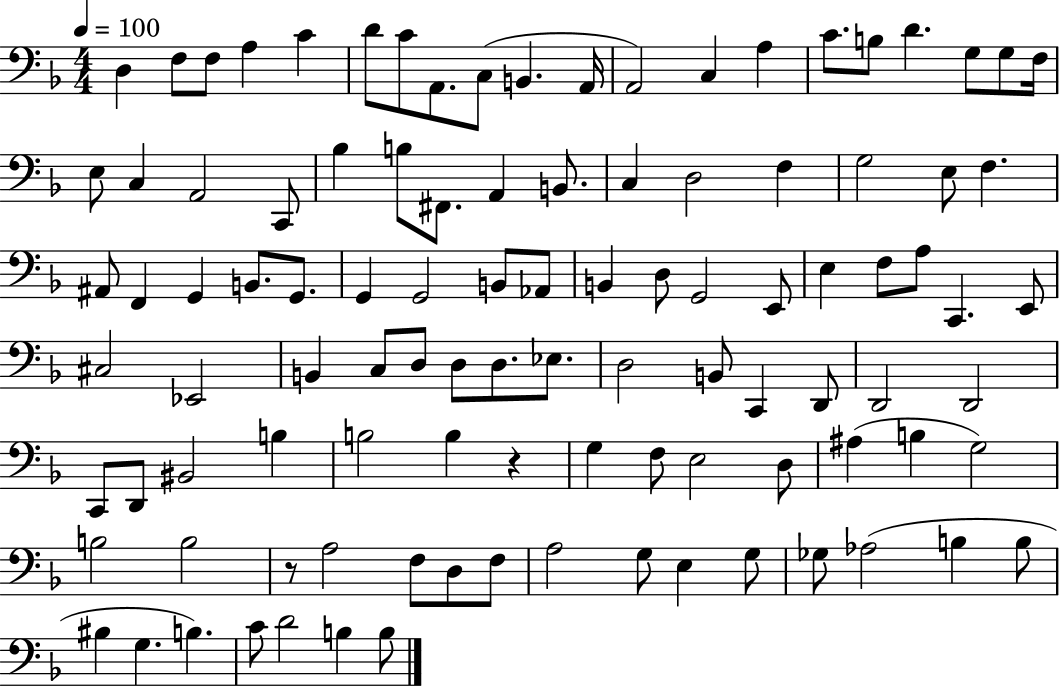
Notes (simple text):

D3/q F3/e F3/e A3/q C4/q D4/e C4/e A2/e. C3/e B2/q. A2/s A2/h C3/q A3/q C4/e. B3/e D4/q. G3/e G3/e F3/s E3/e C3/q A2/h C2/e Bb3/q B3/e F#2/e. A2/q B2/e. C3/q D3/h F3/q G3/h E3/e F3/q. A#2/e F2/q G2/q B2/e. G2/e. G2/q G2/h B2/e Ab2/e B2/q D3/e G2/h E2/e E3/q F3/e A3/e C2/q. E2/e C#3/h Eb2/h B2/q C3/e D3/e D3/e D3/e. Eb3/e. D3/h B2/e C2/q D2/e D2/h D2/h C2/e D2/e B#2/h B3/q B3/h B3/q R/q G3/q F3/e E3/h D3/e A#3/q B3/q G3/h B3/h B3/h R/e A3/h F3/e D3/e F3/e A3/h G3/e E3/q G3/e Gb3/e Ab3/h B3/q B3/e B#3/q G3/q. B3/q. C4/e D4/h B3/q B3/e